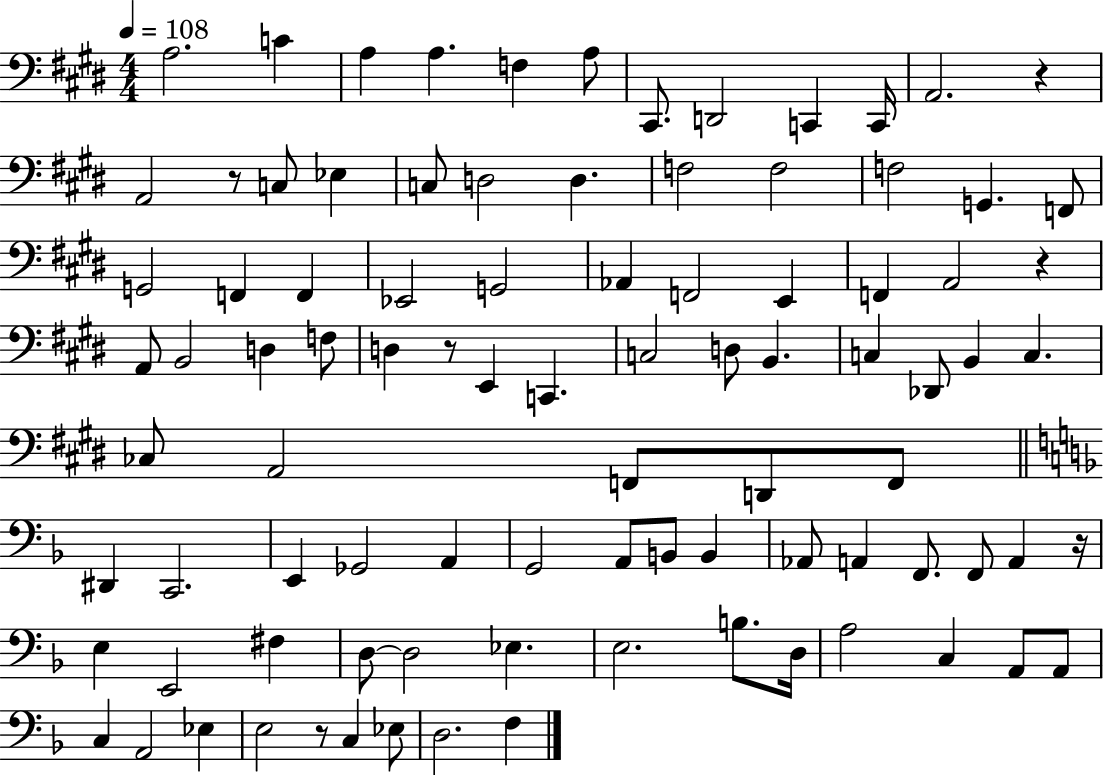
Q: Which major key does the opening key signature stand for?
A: E major